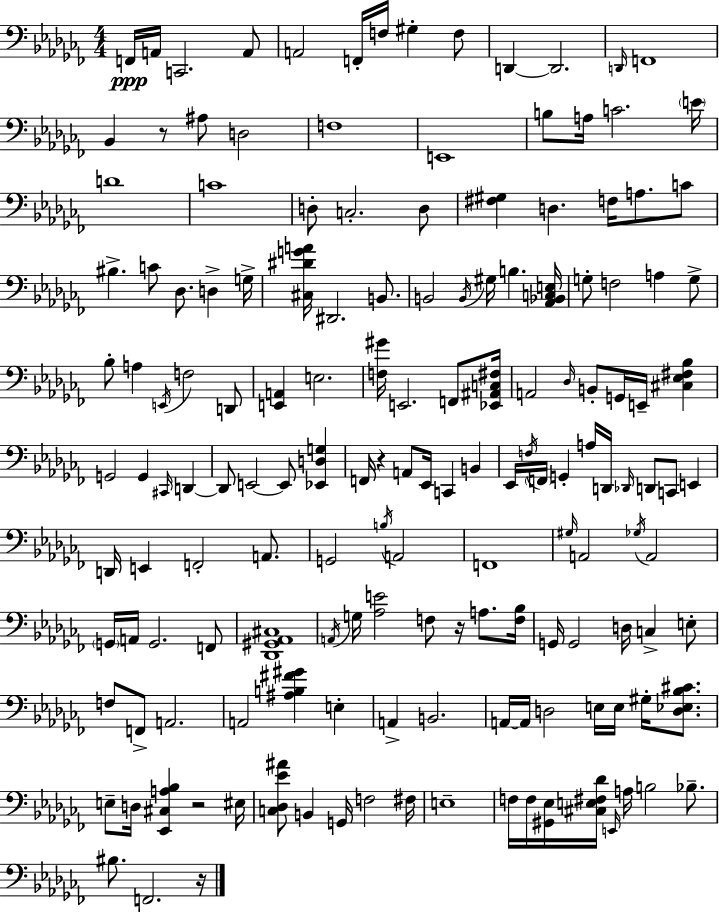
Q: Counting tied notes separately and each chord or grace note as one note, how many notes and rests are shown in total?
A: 157